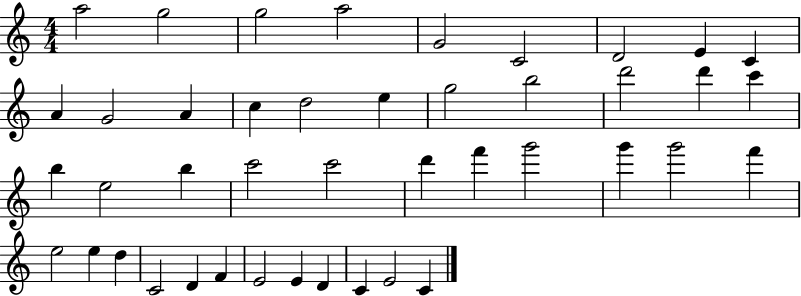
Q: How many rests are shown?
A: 0